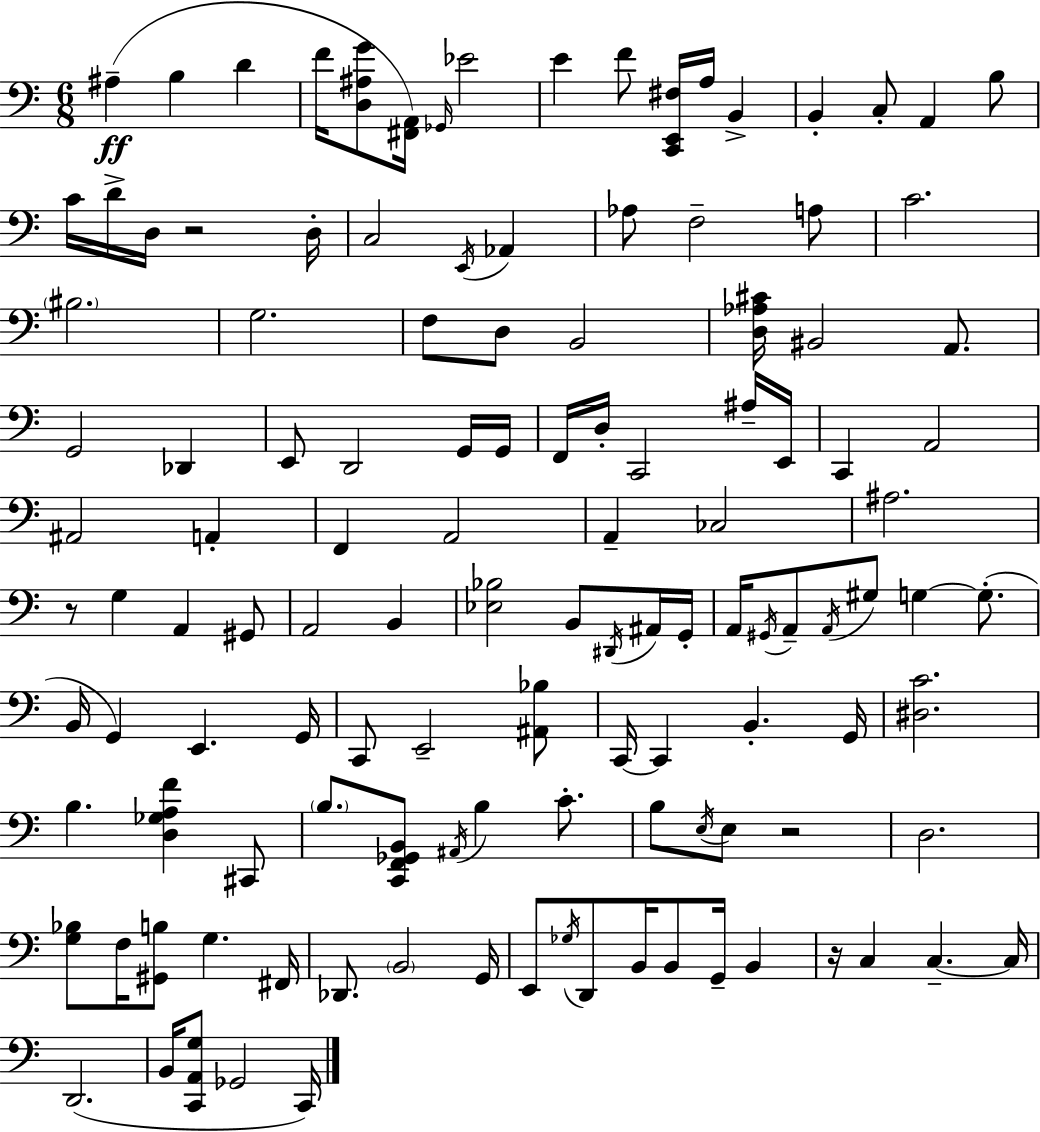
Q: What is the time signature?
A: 6/8